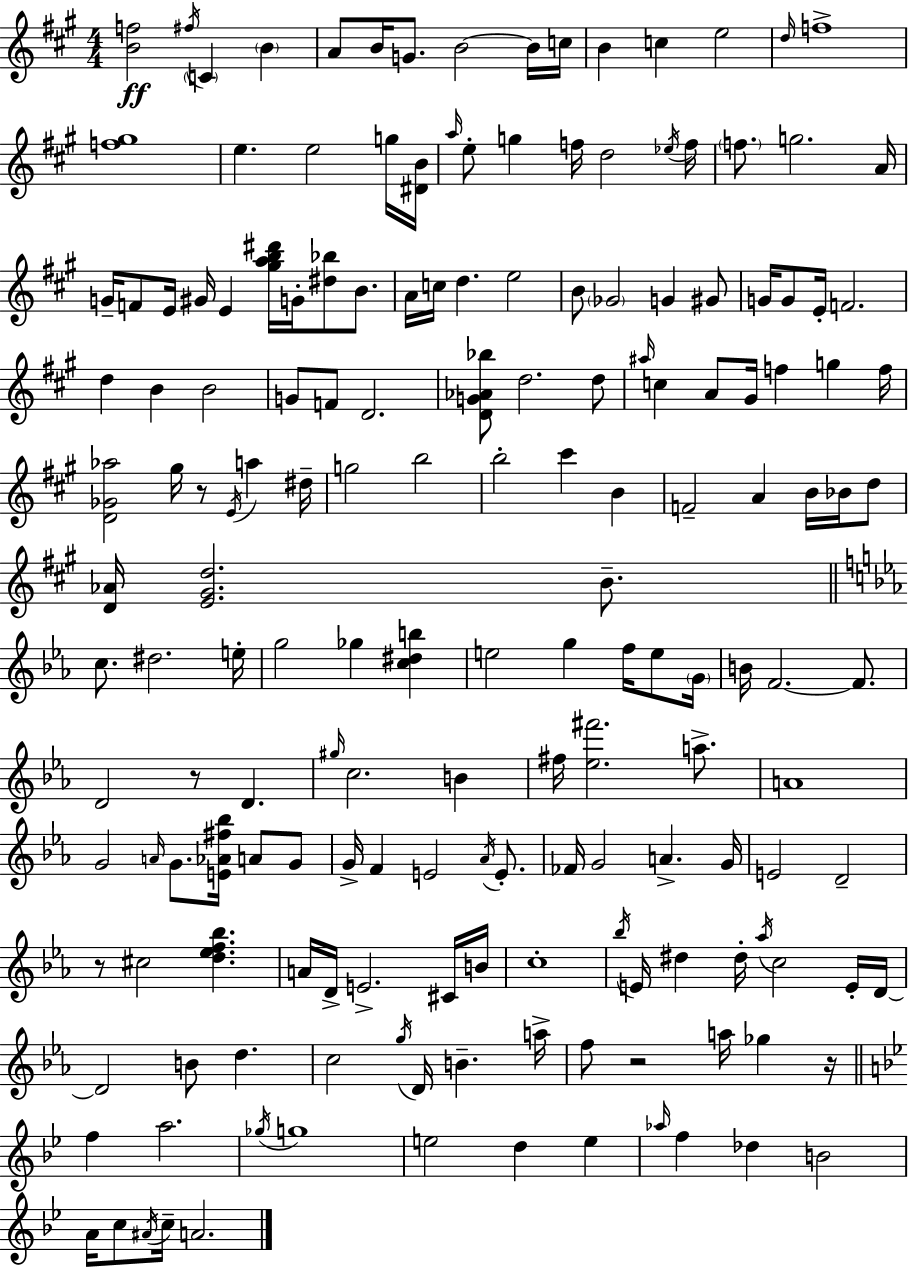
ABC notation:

X:1
T:
M:4/4
L:1/8
K:A
!ff![B=f]4 {/^f/2} =C2 B2 | A B/2 =G3/2 B4- B/2 =c/2 | B2 =c2 e4 | {d/2} !accent!=f8 |
[=fg]8 | e3 e4 =g/2 [^DB]/2 | {a/2} .e =g2 =f/2 d4 {/_e/2} =f/2 | =f3/2 =g6 A/2 |
!tenuto!=G/2 =F E/2 ^G/2 E2 [^gab^d']/2 .=G/2 [^d_b] =B3/2 | A/2 =c/2 d3 e4 | B _G4 =G2 ^G | =G/2 =G .E/2 =F6 |
d2 B2 B4 | =G =F D6 | [D=G_A_b] d6 d | {^a/2} =c2 =A G/2 =f2 =g2 =f/2 |
[D_G_a]4 ^g/2 z {/E/2} =a2 !tenuto!^d/2 | =g4 b4 | .b4 c'2 B2 | !tenuto!=F4 A2 B/2 _B/2 d |
[D_A]/2 [EGd]6 !tenuto!B3/2 ||
K:Cm
c3/2 ^d6 .=e/2 | g4 _g2 [c^d=b]2 | =e4 g2 f/2 =e G/2 | =B/2 F6- F3/2 |
D4 z D3 | {^g/2} c6 =B2 | ^f/2 [e^f']6 !accent!=a3/2 | =A8 |
G4 {=A/2} G3/2 [=E_A^fb]/2 =A G | !accent!G/2 F2 =E4 {/A/2} .=E3/2 | _F/2 G4 !accent!=A3 G/2 | =E4 !tenuto!D4 |
z ^c4 [defb]3 | =A/2 !accent!D/2 !accent!=E6 ^C/2 =B/2 | .c8 | {/b/2} =E/2 ^d2 .^d/2 {/a/2} c4 .=E/2 =D/2- |
D4 =B d3 | c4 {/g/2} D/2 !tenuto!=B3 !accent!=a/2 | f z4 =a/2 _g2 z/2 ||
K:Bb
f2 a6 | {/_g/2} =g8 | =e4 d2 =e2 | {_a/2} f2 _d2 =B4 |
A/2 c {/^A/2} !tenuto!c/2 =A6 |]